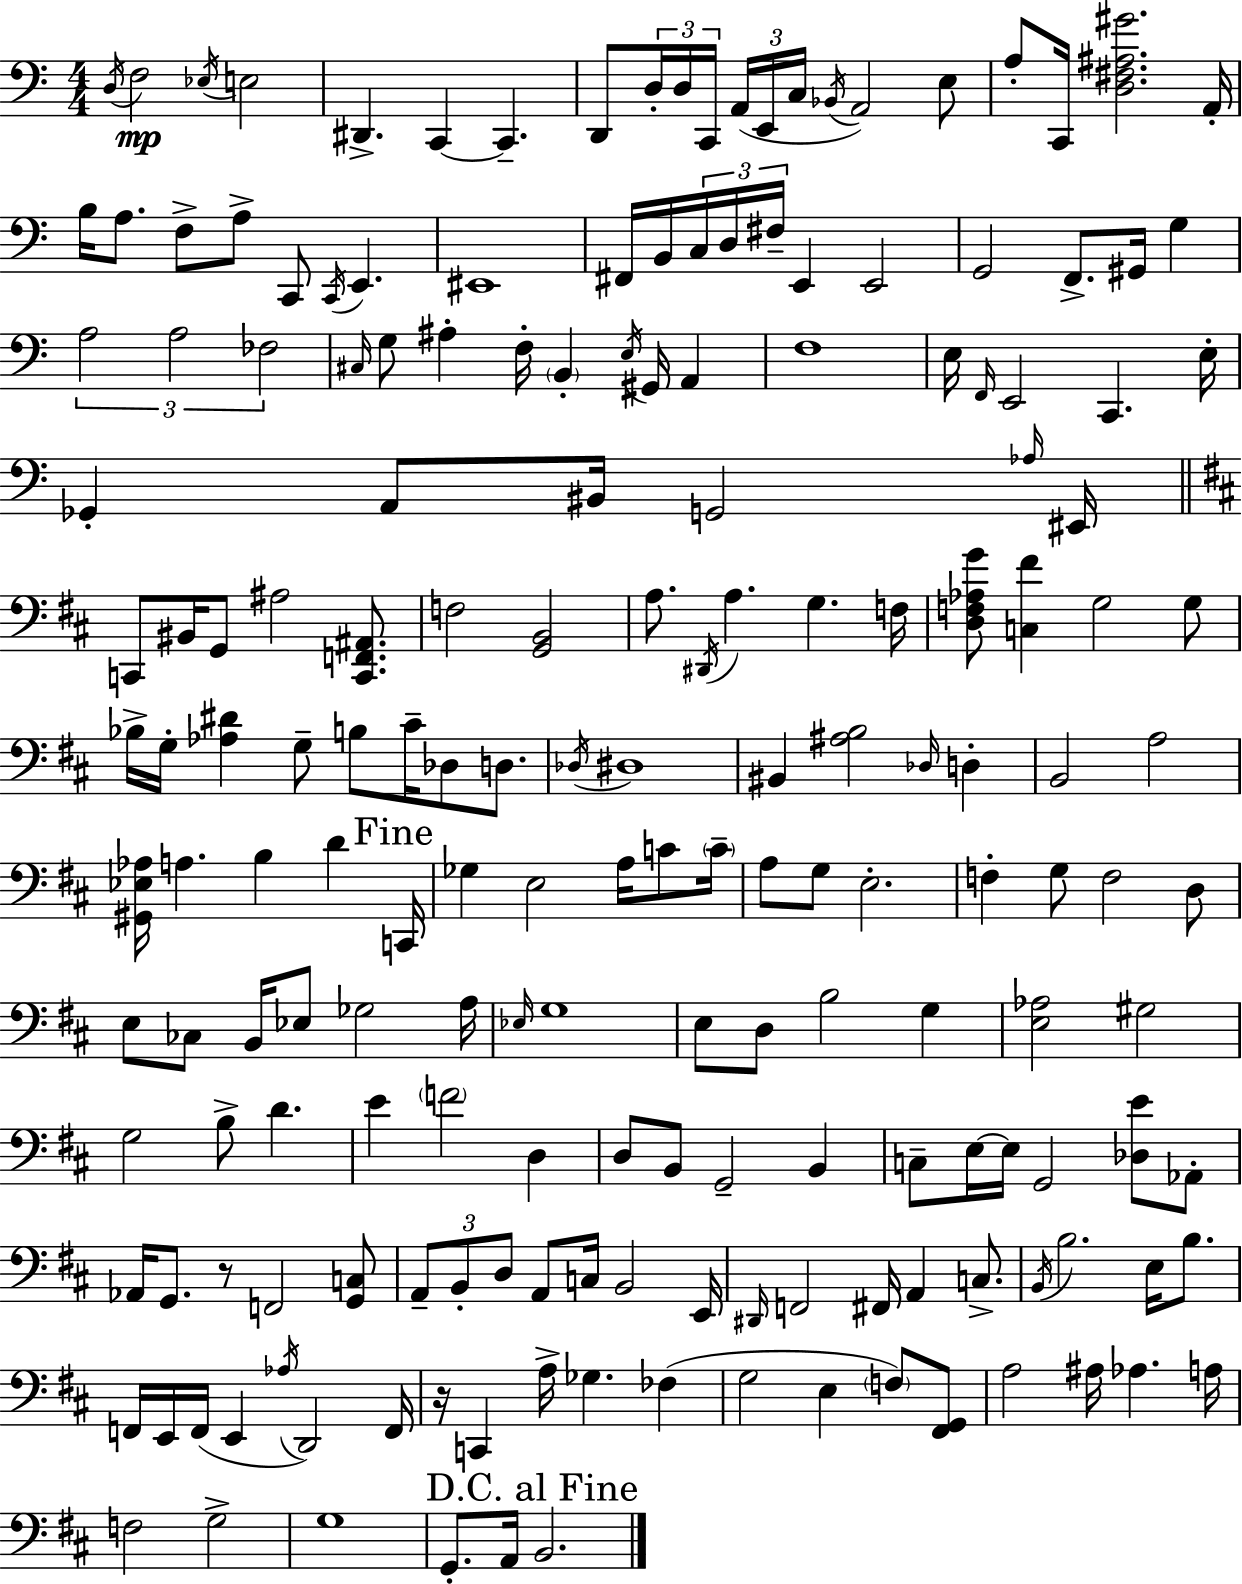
{D3/s} F3/h {Eb3/s} E3/h D#2/q. C2/q C2/q. D2/e 3(D3/s D3/s C2/s) 3(A2/s E2/s C3/s) {Bb2/s} A2/h E3/e A3/e C2/s [D3,F#3,A#3,G#4]/h. A2/s B3/s A3/e. F3/e A3/e C2/e {C2/s} E2/q. E#2/w F#2/s B2/s 3(C3/s D3/s F#3/s) E2/q E2/h G2/h F2/e. G#2/s G3/q 3(A3/h A3/h Fb3/h) {C#3/s} G3/e A#3/q F3/s B2/q {E3/s} G#2/s A2/q F3/w E3/s {F2/s} E2/h C2/q. E3/s Gb2/q A2/e B#2/s G2/h {Ab3/s} E#2/s C2/e B#2/s G2/e A#3/h [C2,F2,A#2]/e. F3/h [G2,B2]/h A3/e. {D#2/s} A3/q. G3/q. F3/s [D3,F3,Ab3,G4]/e [C3,F#4]/q G3/h G3/e Bb3/s G3/s [Ab3,D#4]/q G3/e B3/e C#4/s Db3/e D3/e. {Db3/s} D#3/w B#2/q [A#3,B3]/h {Db3/s} D3/q B2/h A3/h [G#2,Eb3,Ab3]/s A3/q. B3/q D4/q C2/s Gb3/q E3/h A3/s C4/e C4/s A3/e G3/e E3/h. F3/q G3/e F3/h D3/e E3/e Cb3/e B2/s Eb3/e Gb3/h A3/s {Eb3/s} G3/w E3/e D3/e B3/h G3/q [E3,Ab3]/h G#3/h G3/h B3/e D4/q. E4/q F4/h D3/q D3/e B2/e G2/h B2/q C3/e E3/s E3/s G2/h [Db3,E4]/e Ab2/e Ab2/s G2/e. R/e F2/h [G2,C3]/e 3(A2/e B2/e D3/e) A2/e C3/s B2/h E2/s {D#2/s} F2/h F#2/s A2/q C3/e. {B2/s} B3/h. E3/s B3/e. F2/s E2/s F2/s E2/q {Ab3/s} D2/h F2/s R/s C2/q A3/s Gb3/q. Fb3/q G3/h E3/q F3/e [F#2,G2]/e A3/h A#3/s Ab3/q. A3/s F3/h G3/h G3/w G2/e. A2/s B2/h.